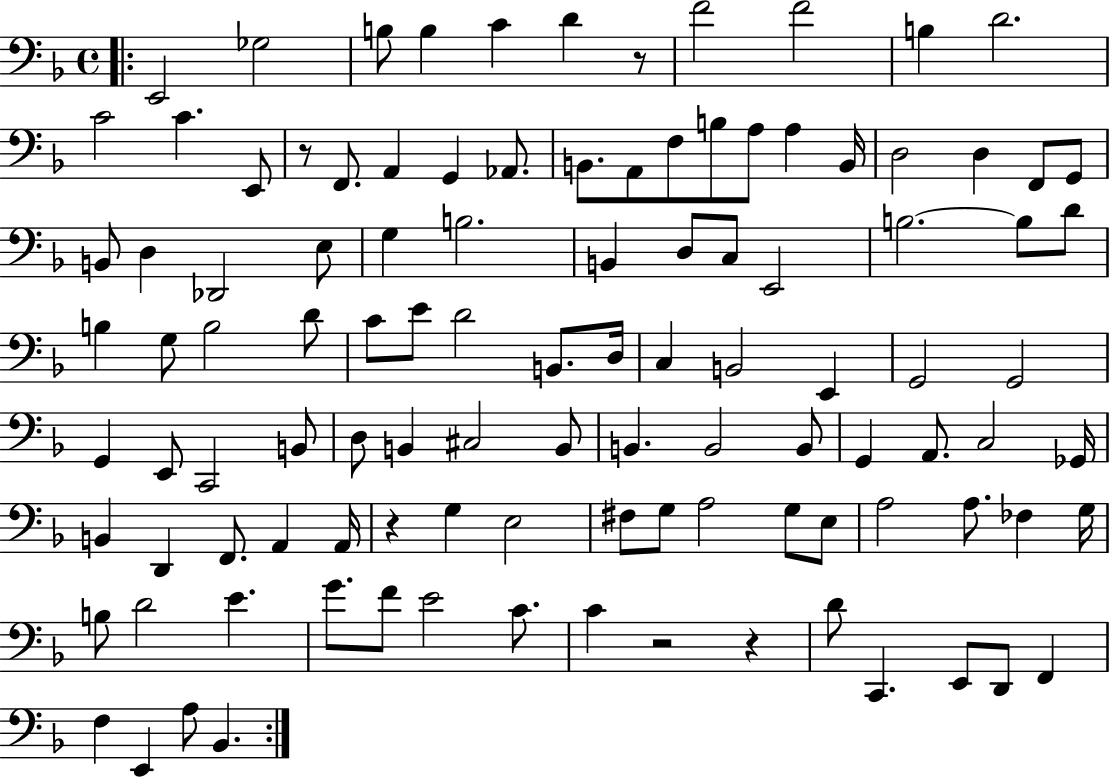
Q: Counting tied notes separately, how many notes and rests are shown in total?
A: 108